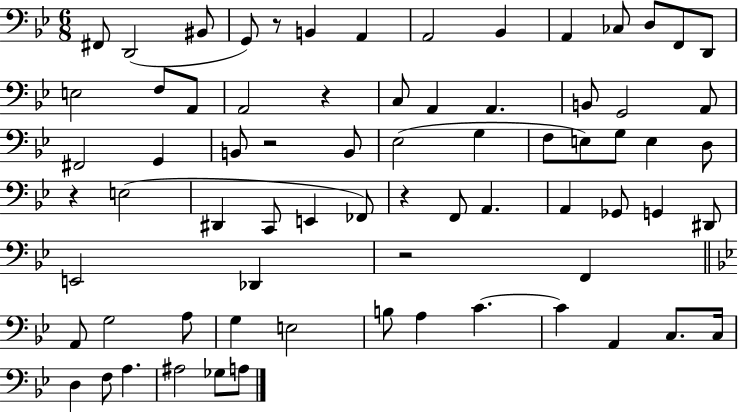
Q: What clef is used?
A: bass